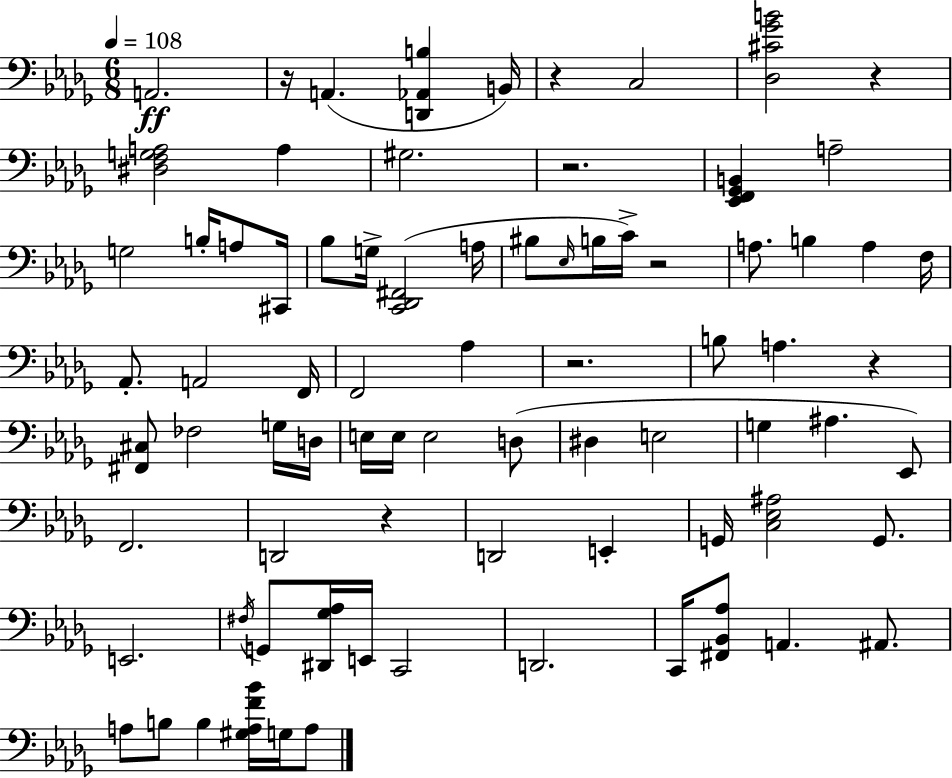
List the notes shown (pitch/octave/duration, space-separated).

A2/h. R/s A2/q. [D2,Ab2,B3]/q B2/s R/q C3/h [Db3,C#4,Gb4,B4]/h R/q [D#3,F3,G3,A3]/h A3/q G#3/h. R/h. [Eb2,F2,Gb2,B2]/q A3/h G3/h B3/s A3/e C#2/s Bb3/e G3/s [C2,Db2,F#2]/h A3/s B#3/e {Eb3/s} B3/s C4/s R/h A3/e. B3/q A3/q F3/s Ab2/e. A2/h F2/s F2/h Ab3/q R/h. B3/e A3/q. R/q [F#2,C#3]/e Fb3/h G3/s D3/s E3/s E3/s E3/h D3/e D#3/q E3/h G3/q A#3/q. Eb2/e F2/h. D2/h R/q D2/h E2/q G2/s [C3,Eb3,A#3]/h G2/e. E2/h. {F#3/s} G2/e [D#2,Gb3,Ab3]/s E2/s C2/h D2/h. C2/s [F#2,Bb2,Ab3]/e A2/q. A#2/e. A3/e B3/e B3/q [G#3,A3,F4,Bb4]/s G3/s A3/e